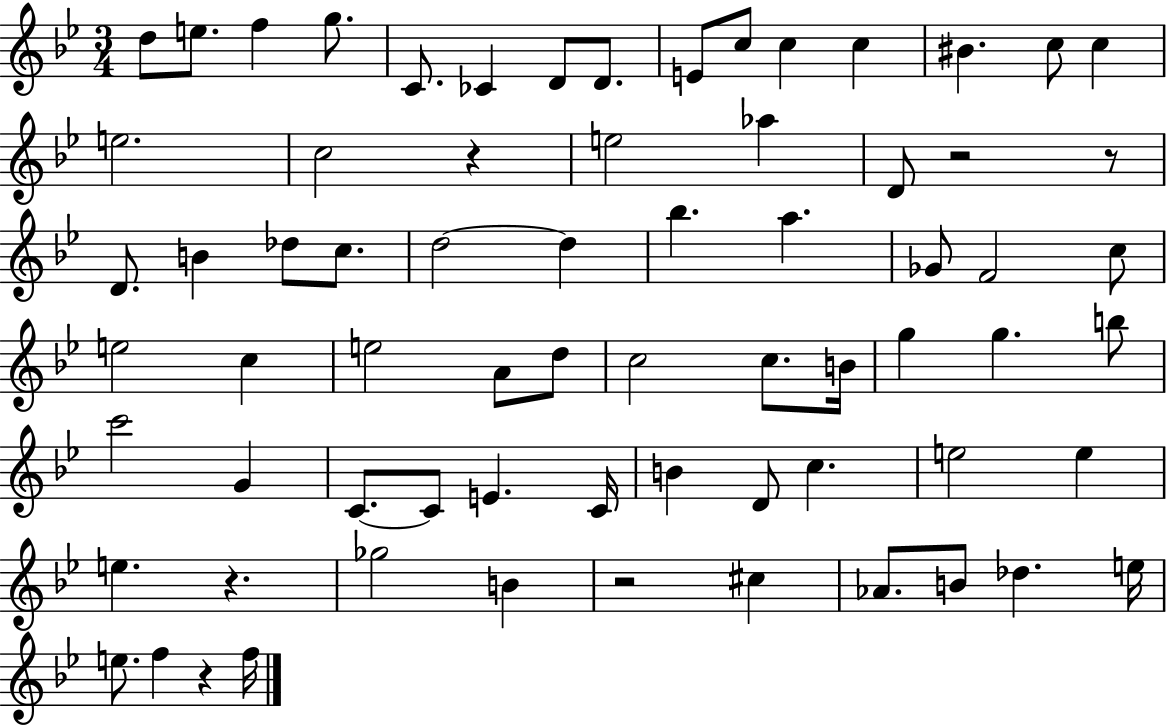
{
  \clef treble
  \numericTimeSignature
  \time 3/4
  \key bes \major
  d''8 e''8. f''4 g''8. | c'8. ces'4 d'8 d'8. | e'8 c''8 c''4 c''4 | bis'4. c''8 c''4 | \break e''2. | c''2 r4 | e''2 aes''4 | d'8 r2 r8 | \break d'8. b'4 des''8 c''8. | d''2~ d''4 | bes''4. a''4. | ges'8 f'2 c''8 | \break e''2 c''4 | e''2 a'8 d''8 | c''2 c''8. b'16 | g''4 g''4. b''8 | \break c'''2 g'4 | c'8.~ c'8 e'4. c'16 | b'4 d'8 c''4. | e''2 e''4 | \break e''4. r4. | ges''2 b'4 | r2 cis''4 | aes'8. b'8 des''4. e''16 | \break e''8. f''4 r4 f''16 | \bar "|."
}